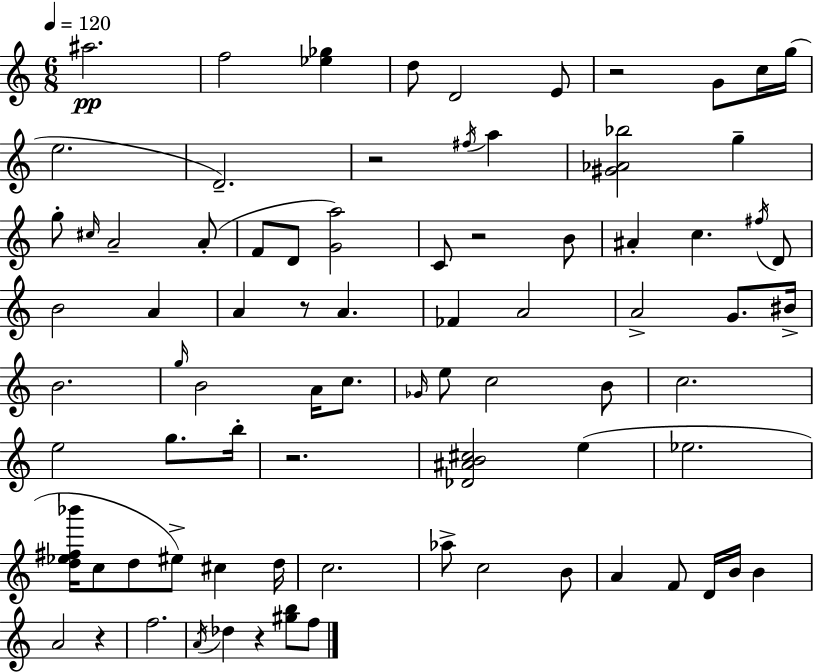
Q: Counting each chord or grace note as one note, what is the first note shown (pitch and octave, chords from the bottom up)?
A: A#5